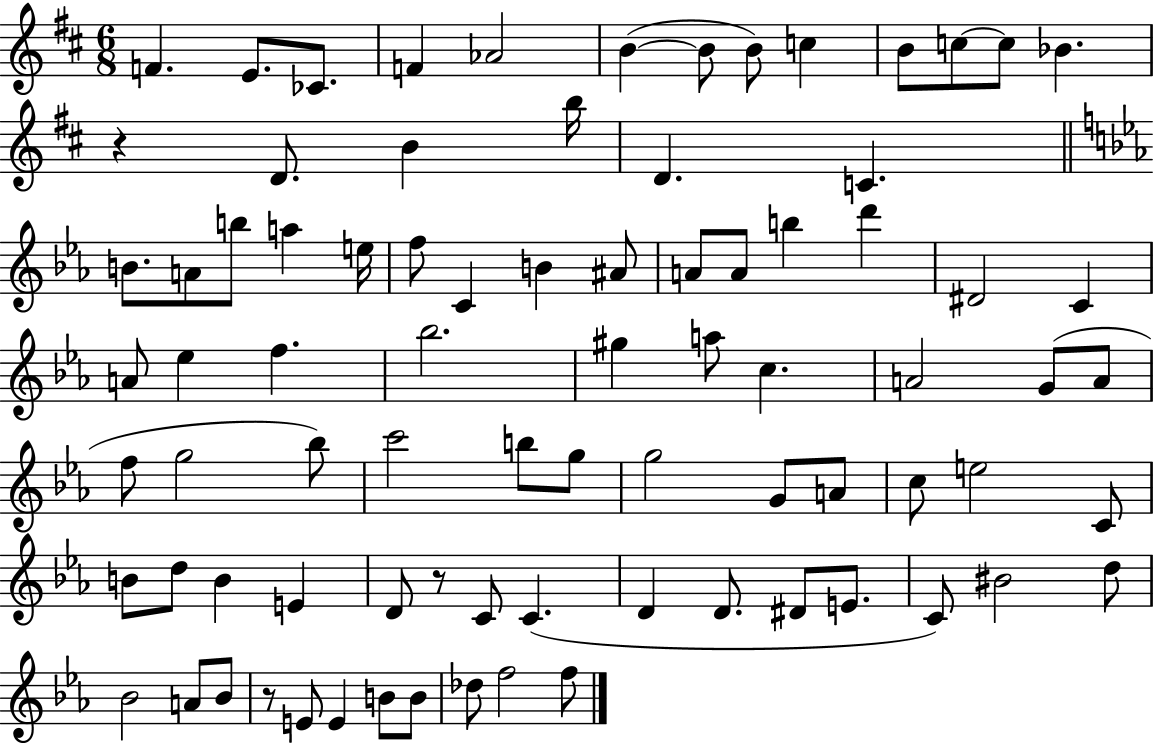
{
  \clef treble
  \numericTimeSignature
  \time 6/8
  \key d \major
  f'4. e'8. ces'8. | f'4 aes'2 | b'4~( b'8 b'8) c''4 | b'8 c''8~ c''8 bes'4. | \break r4 d'8. b'4 b''16 | d'4. c'4. | \bar "||" \break \key ees \major b'8. a'8 b''8 a''4 e''16 | f''8 c'4 b'4 ais'8 | a'8 a'8 b''4 d'''4 | dis'2 c'4 | \break a'8 ees''4 f''4. | bes''2. | gis''4 a''8 c''4. | a'2 g'8( a'8 | \break f''8 g''2 bes''8) | c'''2 b''8 g''8 | g''2 g'8 a'8 | c''8 e''2 c'8 | \break b'8 d''8 b'4 e'4 | d'8 r8 c'8 c'4.( | d'4 d'8. dis'8 e'8. | c'8) bis'2 d''8 | \break bes'2 a'8 bes'8 | r8 e'8 e'4 b'8 b'8 | des''8 f''2 f''8 | \bar "|."
}